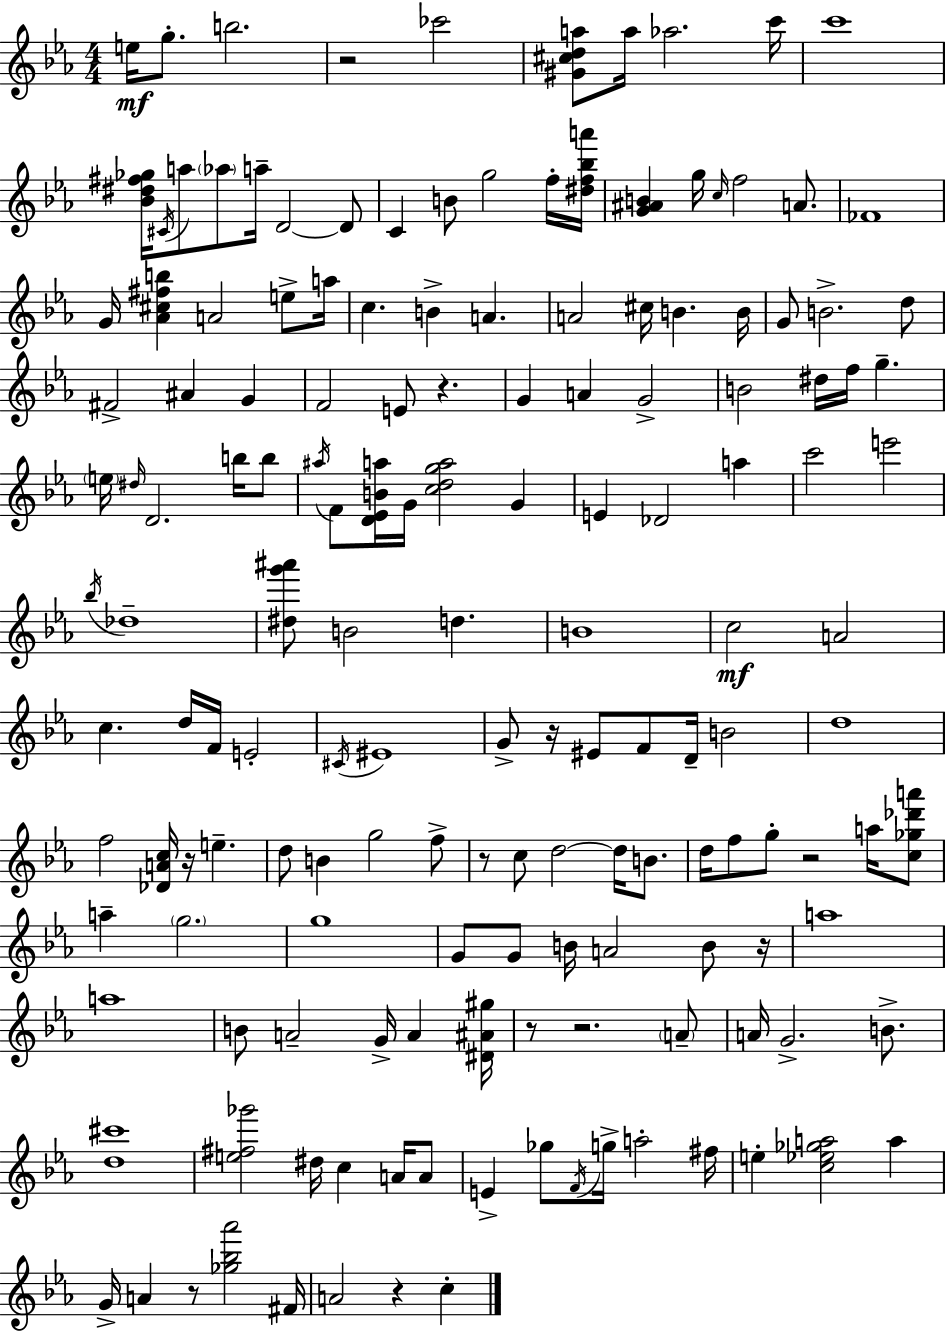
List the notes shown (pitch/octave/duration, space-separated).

E5/s G5/e. B5/h. R/h Cb6/h [G#4,C#5,D5,A5]/e A5/s Ab5/h. C6/s C6/w [Bb4,D#5,F#5,Gb5]/s {C#4/s} A5/e Ab5/e A5/s D4/h D4/e C4/q B4/e G5/h F5/s [D#5,F5,Bb5,A6]/s [G4,A#4,B4]/q G5/s {C5/s} F5/h A4/e. Fb4/w G4/s [Ab4,C#5,F#5,B5]/q A4/h E5/e A5/s C5/q. B4/q A4/q. A4/h C#5/s B4/q. B4/s G4/e B4/h. D5/e F#4/h A#4/q G4/q F4/h E4/e R/q. G4/q A4/q G4/h B4/h D#5/s F5/s G5/q. E5/s {D#5/s} D4/h. B5/s B5/e {A#5/s} F4/e [D4,Eb4,B4,A5]/s G4/s [C5,D5,G5,A5]/h G4/q E4/q Db4/h A5/q C6/h E6/h {Bb5/s} Db5/w [D#5,G6,A#6]/e B4/h D5/q. B4/w C5/h A4/h C5/q. D5/s F4/s E4/h {C#4/s} E#4/w G4/e R/s E#4/e F4/e D4/s B4/h D5/w F5/h [Db4,A4,C5]/s R/s E5/q. D5/e B4/q G5/h F5/e R/e C5/e D5/h D5/s B4/e. D5/s F5/e G5/e R/h A5/s [C5,Gb5,Db6,A6]/e A5/q G5/h. G5/w G4/e G4/e B4/s A4/h B4/e R/s A5/w A5/w B4/e A4/h G4/s A4/q [D#4,A#4,G#5]/s R/e R/h. A4/e A4/s G4/h. B4/e. [D5,C#6]/w [E5,F#5,Gb6]/h D#5/s C5/q A4/s A4/e E4/q Gb5/e {F4/s} G5/s A5/h F#5/s E5/q [C5,Eb5,Gb5,A5]/h A5/q G4/s A4/q R/e [Gb5,Bb5,Ab6]/h F#4/s A4/h R/q C5/q